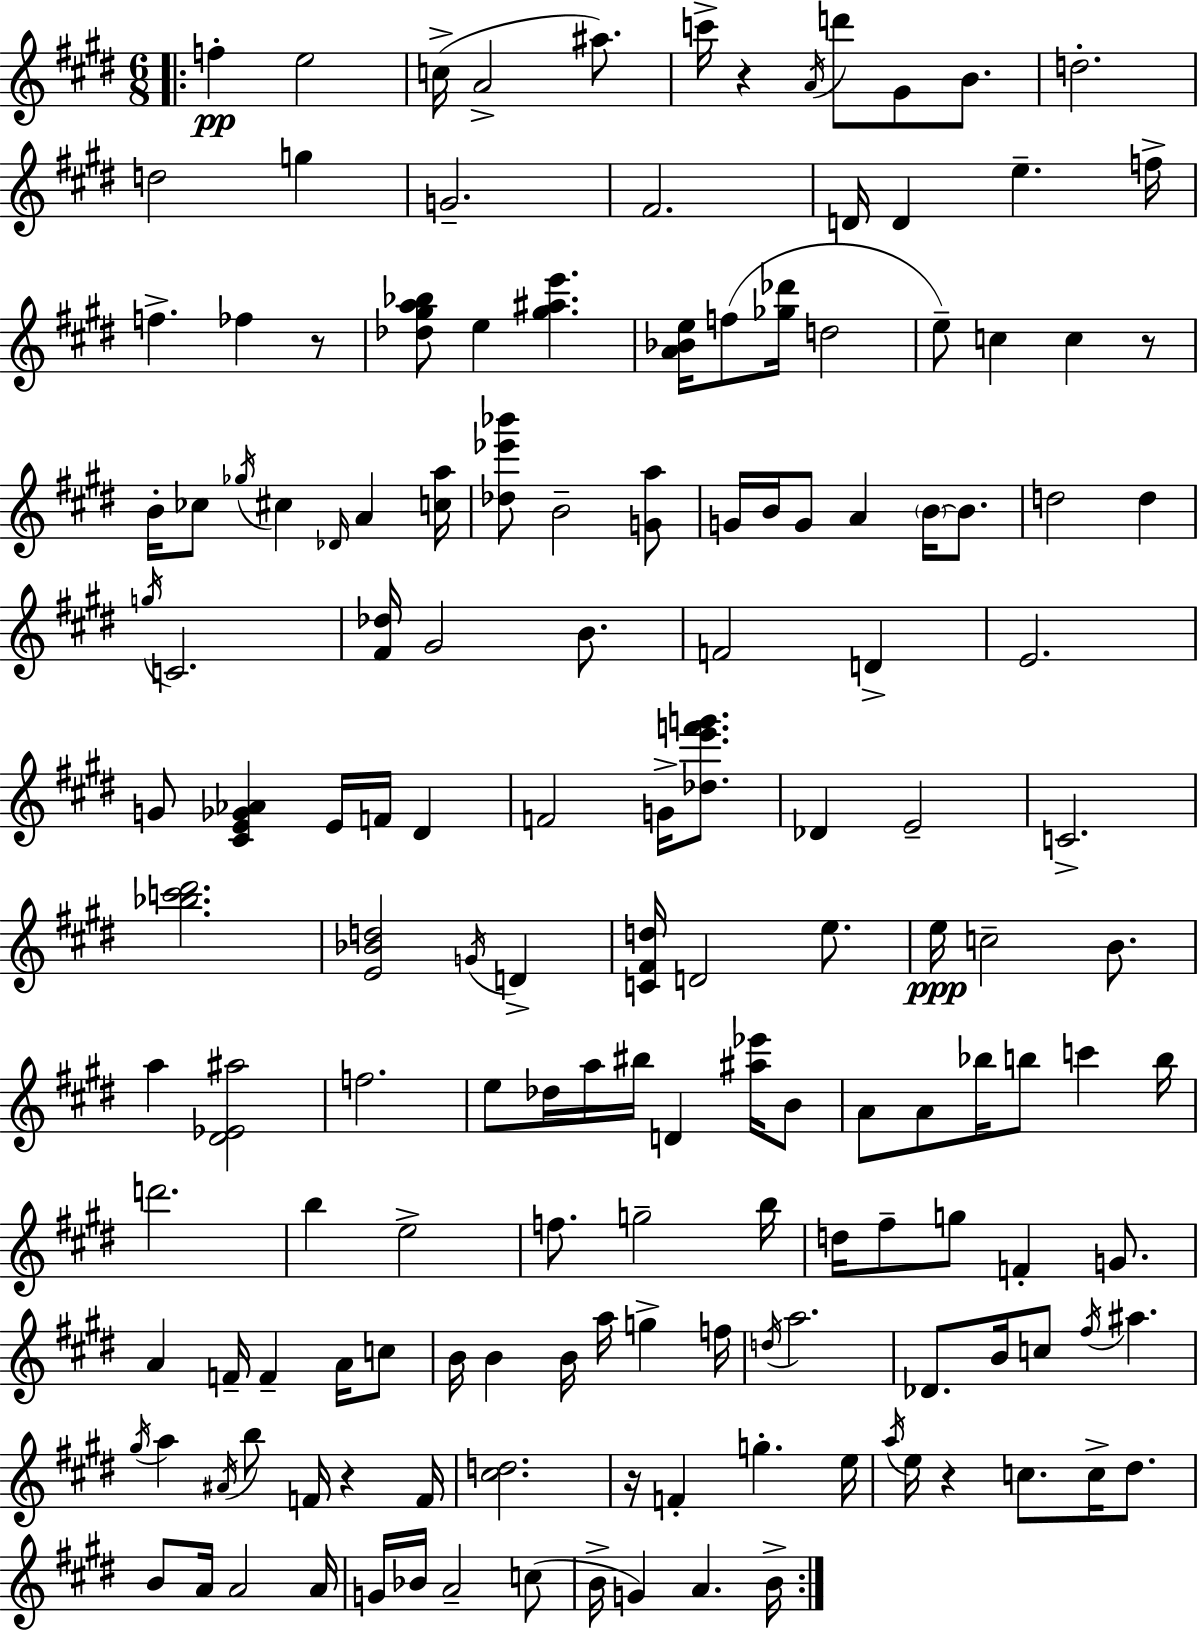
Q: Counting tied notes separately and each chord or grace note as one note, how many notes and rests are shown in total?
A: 156